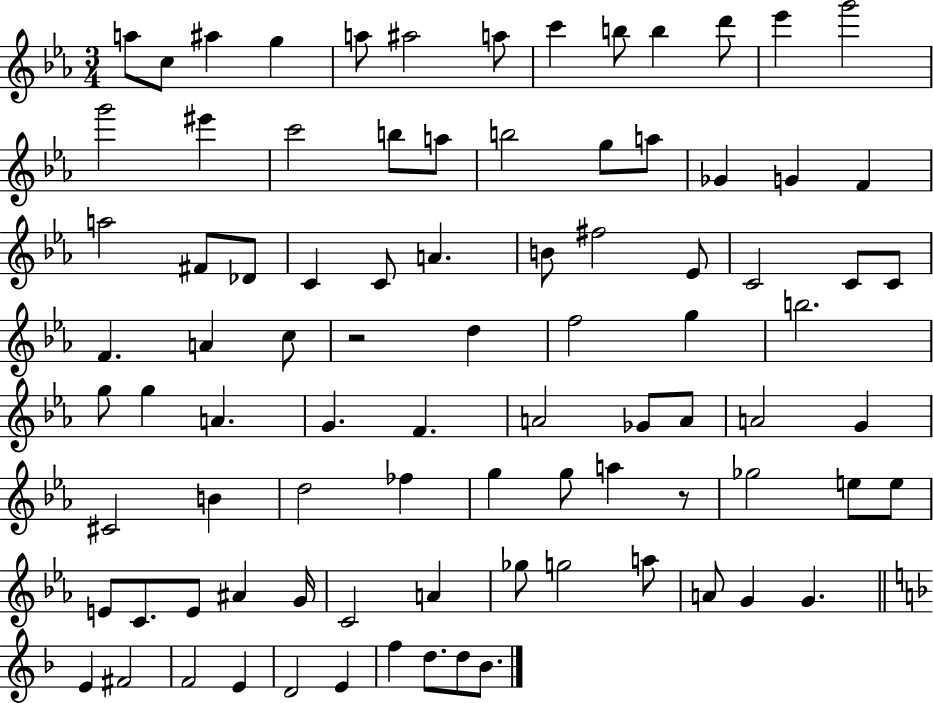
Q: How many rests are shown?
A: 2